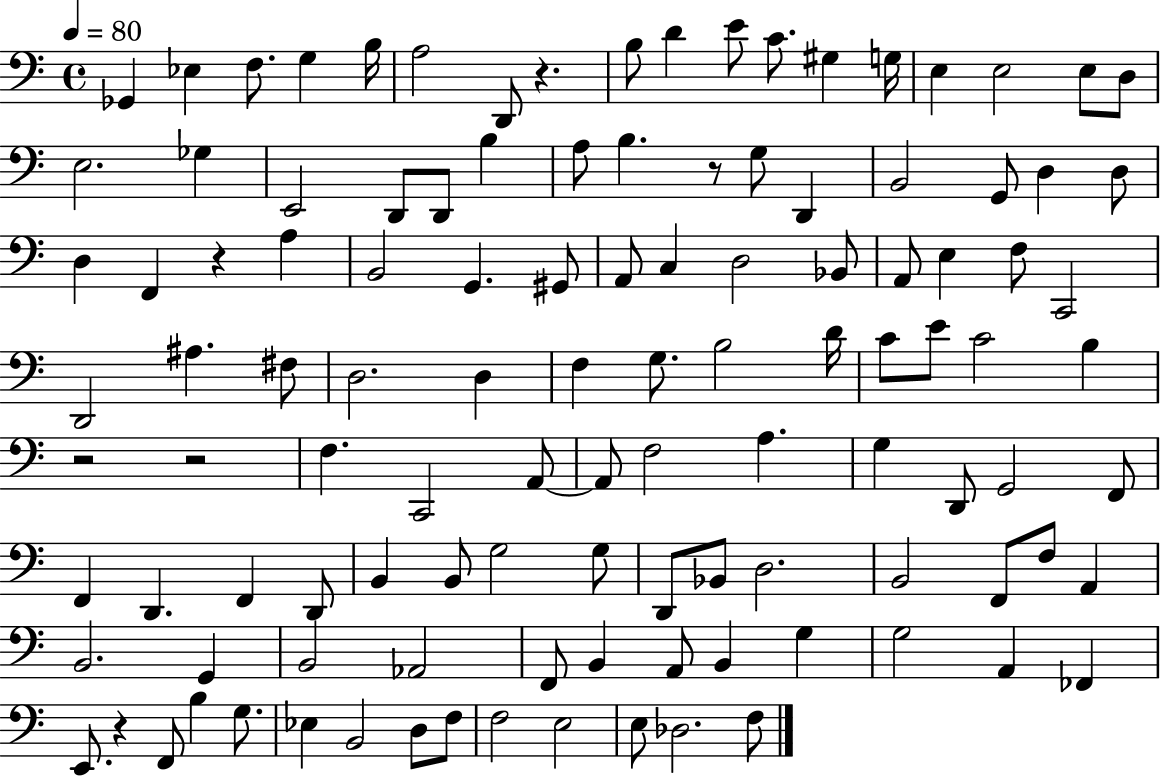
X:1
T:
M:C
L:1/8
Q:1/4=80
K:C clef=bass
_G,,2 _E,2 F,3/2 =G,2 B,/2 | A,4 D,, z3 | B, D2 E C3/2 ^G,2 =G,/2 | E,2 E,4 E, D, |
E,6 _G,2 | E,,4 D,, D,, B,2 | A, B,3 z G, D,,2 | B,,4 G,, D,2 D, |
D,2 F,,2 z2 A,2 | B,,4 G,,3 ^G,, | A,, C,2 D,4 _B,, | A,, E,2 F, C,,4 |
D,,4 ^A,3 ^F, | D,6 D,2 | F,2 G,3/2 B,4 D/2 | C E C4 B,2 |
z4 z4 | F,3 C,,4 A,,- | A,, F,4 A,3 | G,2 D,, G,,4 F,, |
F,,2 D,,3 F,,2 D,, | B,,2 B,, G,4 G, | D,, _B,, D,6 | B,,4 F,, F, A,,2 |
B,,6 G,,2 | B,,4 _A,,4 | F,, B,,2 A,, B,,2 G,2 | G,4 A,,2 _F,,2 |
E,,3/2 z2 F,, B,2 G,3/2 | _E,2 B,,4 D, F, | F,4 E,4 | E, _D,6 F, |]